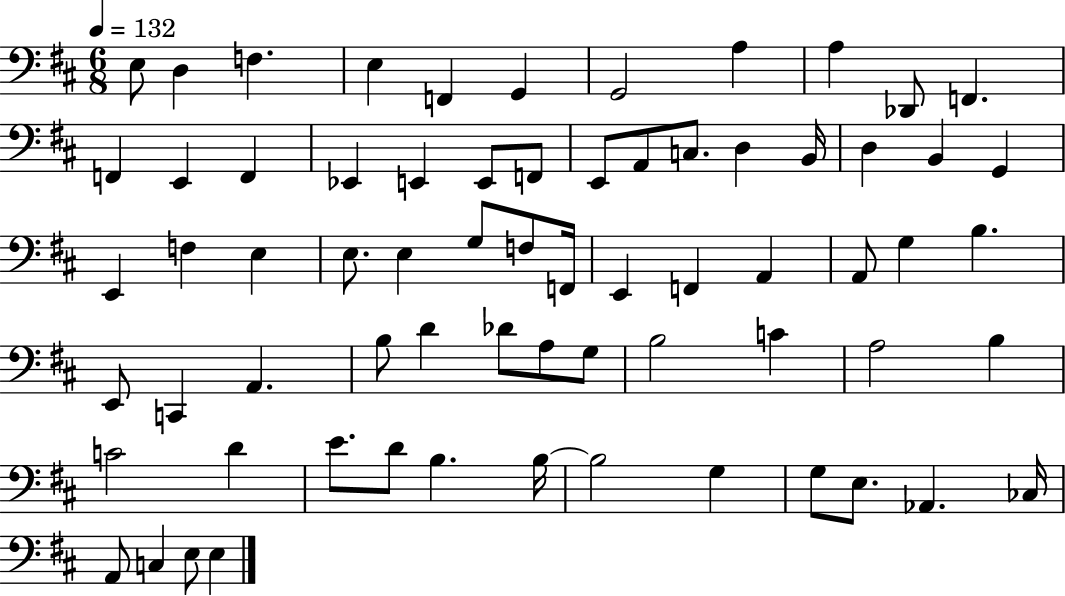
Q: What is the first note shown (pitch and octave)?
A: E3